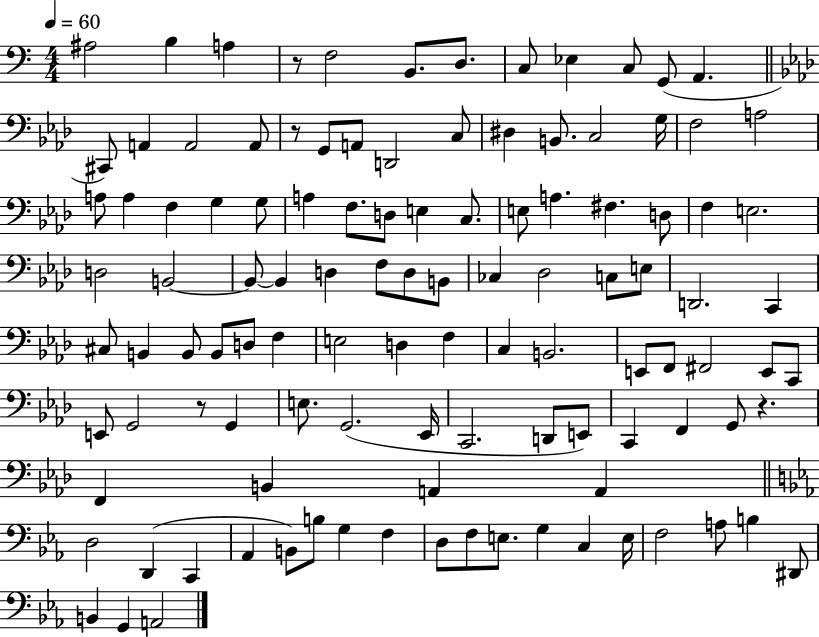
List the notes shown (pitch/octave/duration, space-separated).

A#3/h B3/q A3/q R/e F3/h B2/e. D3/e. C3/e Eb3/q C3/e G2/e A2/q. C#2/e A2/q A2/h A2/e R/e G2/e A2/e D2/h C3/e D#3/q B2/e. C3/h G3/s F3/h A3/h A3/e A3/q F3/q G3/q G3/e A3/q F3/e. D3/e E3/q C3/e. E3/e A3/q. F#3/q. D3/e F3/q E3/h. D3/h B2/h B2/e B2/q D3/q F3/e D3/e B2/e Cb3/q Db3/h C3/e E3/e D2/h. C2/q C#3/e B2/q B2/e B2/e D3/e F3/q E3/h D3/q F3/q C3/q B2/h. E2/e F2/e F#2/h E2/e C2/e E2/e G2/h R/e G2/q E3/e. G2/h. Eb2/s C2/h. D2/e E2/e C2/q F2/q G2/e R/q. F2/q B2/q A2/q A2/q D3/h D2/q C2/q Ab2/q B2/e B3/e G3/q F3/q D3/e F3/e E3/e. G3/q C3/q E3/s F3/h A3/e B3/q D#2/e B2/q G2/q A2/h